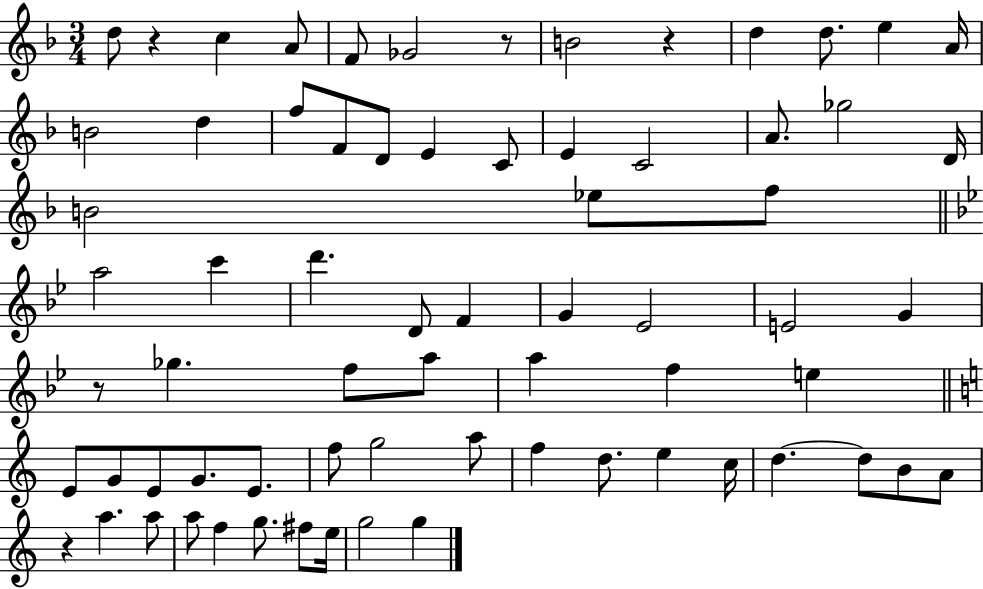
{
  \clef treble
  \numericTimeSignature
  \time 3/4
  \key f \major
  d''8 r4 c''4 a'8 | f'8 ges'2 r8 | b'2 r4 | d''4 d''8. e''4 a'16 | \break b'2 d''4 | f''8 f'8 d'8 e'4 c'8 | e'4 c'2 | a'8. ges''2 d'16 | \break b'2 ees''8 f''8 | \bar "||" \break \key bes \major a''2 c'''4 | d'''4. d'8 f'4 | g'4 ees'2 | e'2 g'4 | \break r8 ges''4. f''8 a''8 | a''4 f''4 e''4 | \bar "||" \break \key c \major e'8 g'8 e'8 g'8. e'8. | f''8 g''2 a''8 | f''4 d''8. e''4 c''16 | d''4.~ d''8 b'8 a'8 | \break r4 a''4. a''8 | a''8 f''4 g''8. fis''8 e''16 | g''2 g''4 | \bar "|."
}